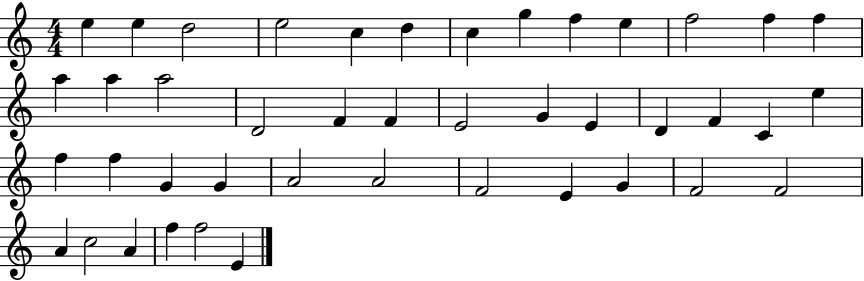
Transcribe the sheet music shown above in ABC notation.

X:1
T:
M:4/4
L:1/8
K:C
e2 e2 d4 | e4 c2 d2 | c2 g2 f2 e2 | f4 f2 f2 |
a2 a2 a4 | D4 F2 F2 | E4 G2 E2 | D2 F2 C2 e2 |
f2 f2 G2 G2 | A4 A4 | F4 E2 G2 | F4 F4 |
A2 c4 A2 | f2 f4 E2 |]